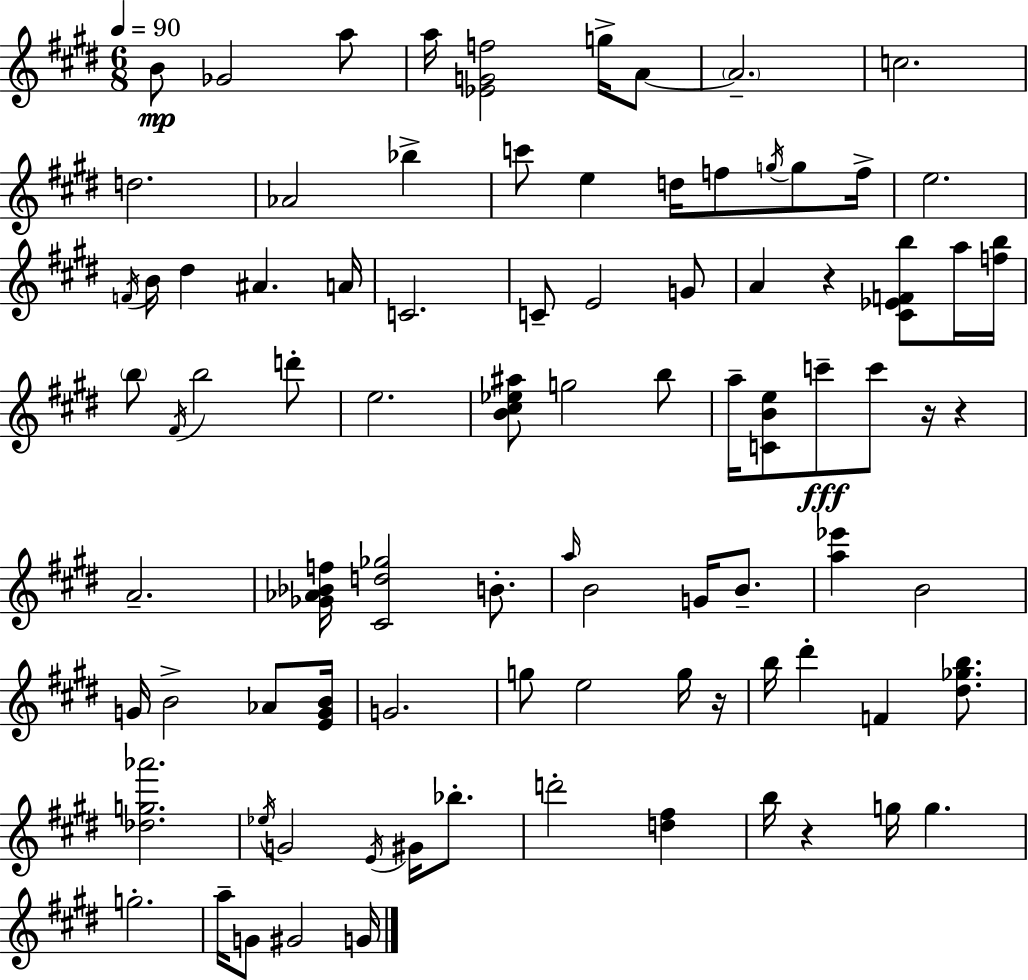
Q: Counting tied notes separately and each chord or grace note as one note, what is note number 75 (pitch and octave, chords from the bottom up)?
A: [D5,F#5]